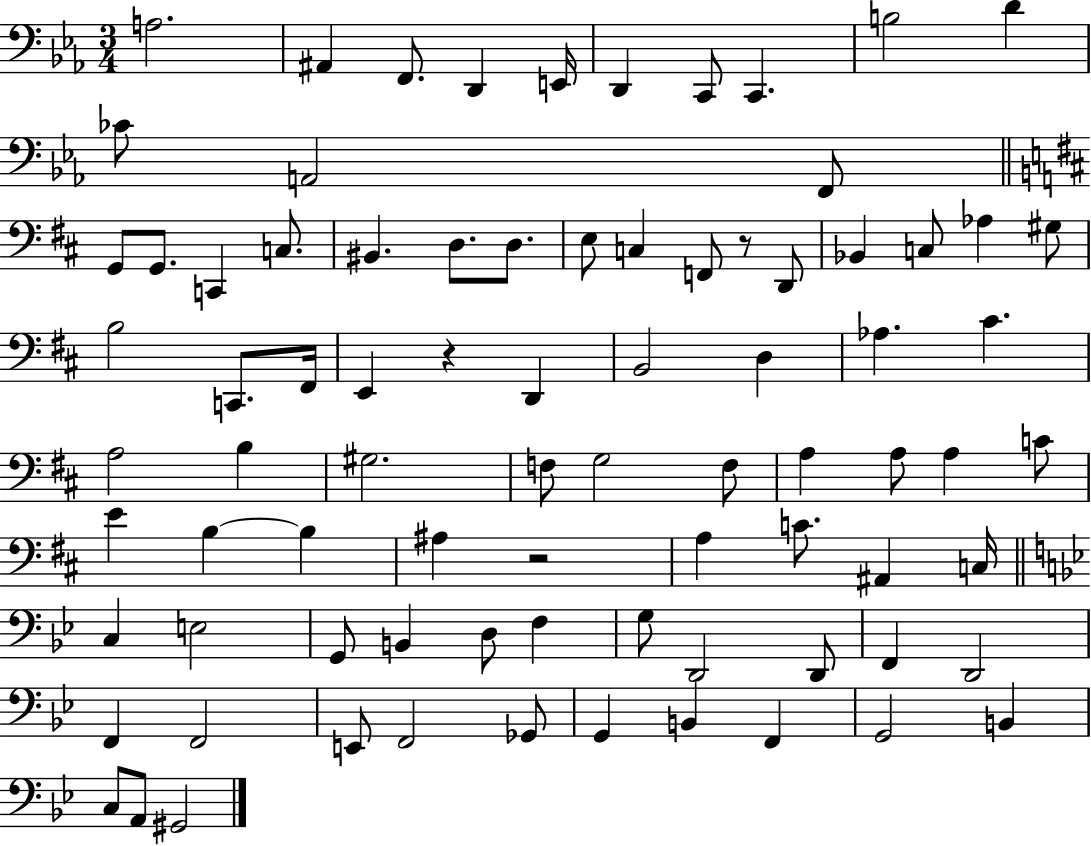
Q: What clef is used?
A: bass